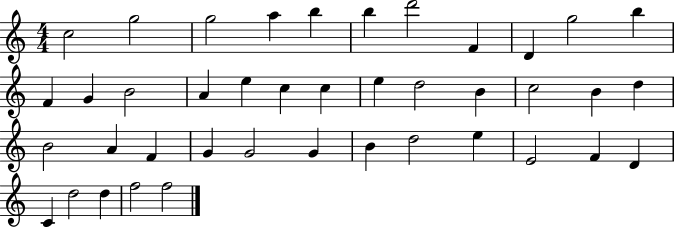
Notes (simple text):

C5/h G5/h G5/h A5/q B5/q B5/q D6/h F4/q D4/q G5/h B5/q F4/q G4/q B4/h A4/q E5/q C5/q C5/q E5/q D5/h B4/q C5/h B4/q D5/q B4/h A4/q F4/q G4/q G4/h G4/q B4/q D5/h E5/q E4/h F4/q D4/q C4/q D5/h D5/q F5/h F5/h